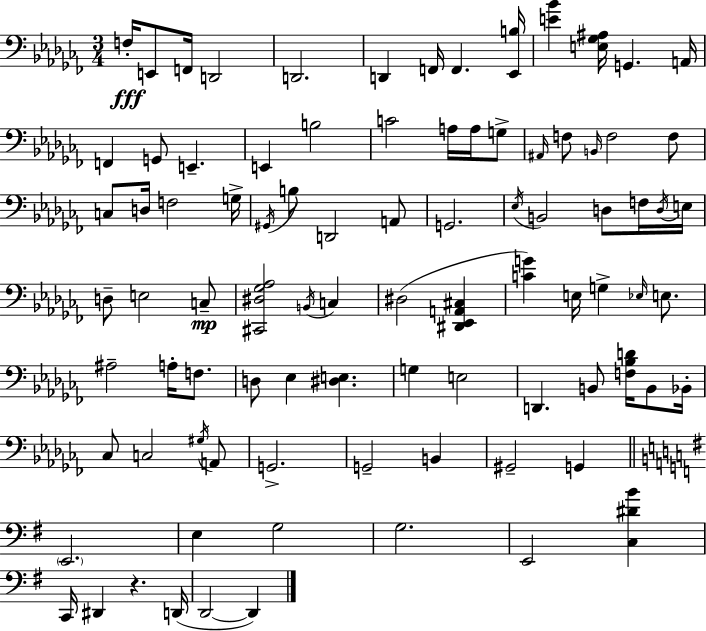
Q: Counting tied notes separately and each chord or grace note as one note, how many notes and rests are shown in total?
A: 89